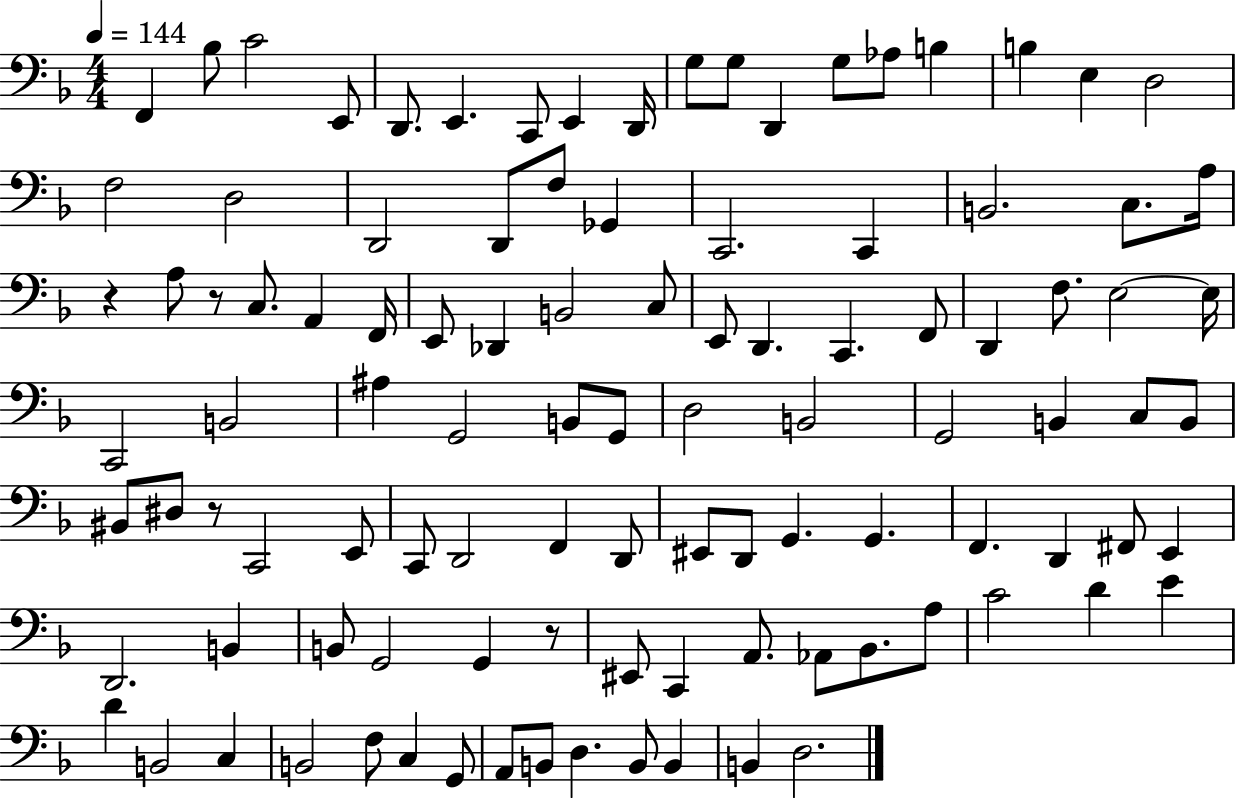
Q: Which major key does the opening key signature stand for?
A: F major